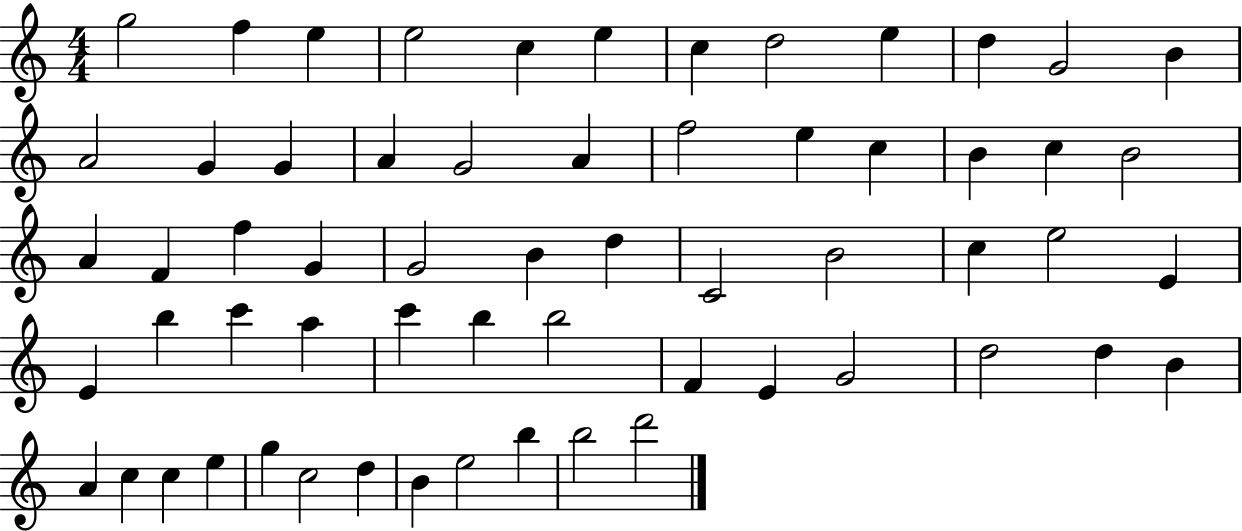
{
  \clef treble
  \numericTimeSignature
  \time 4/4
  \key c \major
  g''2 f''4 e''4 | e''2 c''4 e''4 | c''4 d''2 e''4 | d''4 g'2 b'4 | \break a'2 g'4 g'4 | a'4 g'2 a'4 | f''2 e''4 c''4 | b'4 c''4 b'2 | \break a'4 f'4 f''4 g'4 | g'2 b'4 d''4 | c'2 b'2 | c''4 e''2 e'4 | \break e'4 b''4 c'''4 a''4 | c'''4 b''4 b''2 | f'4 e'4 g'2 | d''2 d''4 b'4 | \break a'4 c''4 c''4 e''4 | g''4 c''2 d''4 | b'4 e''2 b''4 | b''2 d'''2 | \break \bar "|."
}